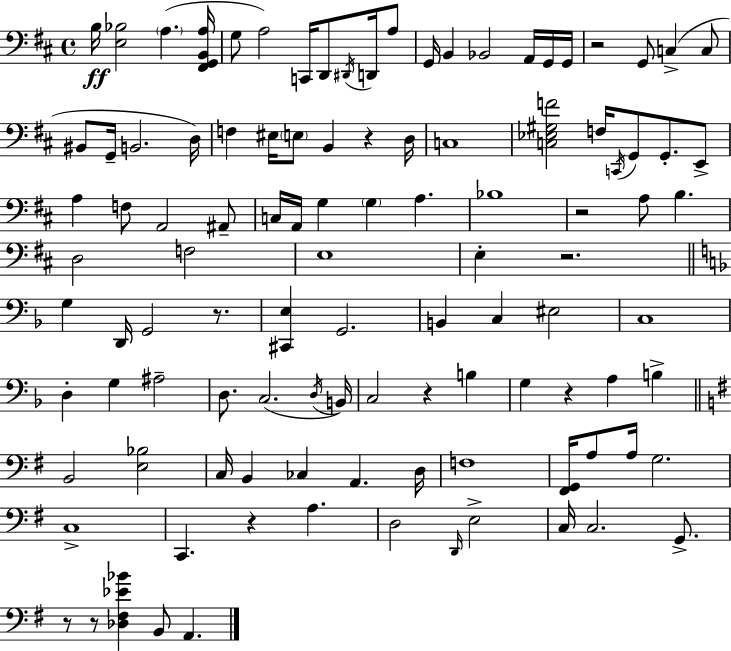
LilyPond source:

{
  \clef bass
  \time 4/4
  \defaultTimeSignature
  \key d \major
  b16\ff <e bes>2 \parenthesize a4.( <fis, g, b, a>16 | g8 a2) c,16 d,8 \acciaccatura { dis,16 } d,16 a8 | g,16 b,4 bes,2 a,16 g,16 g,16 | r2 g,8 c4->( c8 | \break bis,8 g,16-- b,2. d16) | f4 eis16 \parenthesize e8 b,4 r4 d16 | c1 | <c ees gis f'>2 f16 \acciaccatura { c,16 } g,8 g,8.-. e,8-> | \break a4 f8 a,2 ais,8-- | c16 a,16 g4 \parenthesize g4 a4. | bes1 | r2 a8 b4. | \break d2 f2 | e1 | e4-. r2. | \bar "||" \break \key f \major g4 d,16 g,2 r8. | <cis, e>4 g,2. | b,4 c4 eis2 | c1 | \break d4-. g4 ais2-- | d8. c2.( \acciaccatura { d16 } b,16) | c2 r4 b4 | g4 r4 a4 b4-> | \break \bar "||" \break \key g \major b,2 <e bes>2 | c16 b,4 ces4 a,4. d16 | f1 | <fis, g,>16 a8 a16 g2. | \break c1-> | c,4. r4 a4. | d2 \grace { d,16 } e2-> | c16 c2. g,8.-> | \break r8 r8 <des fis ees' bes'>4 b,8 a,4. | \bar "|."
}